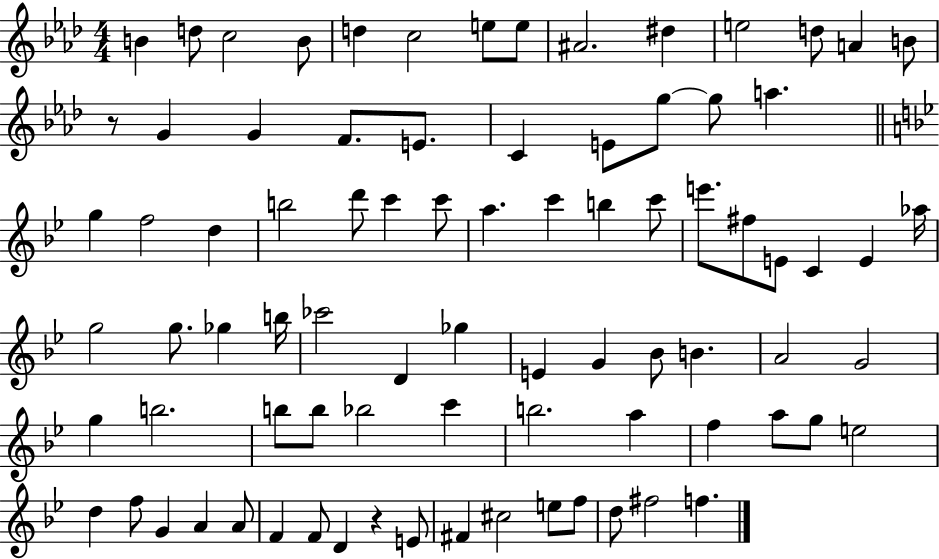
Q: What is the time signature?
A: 4/4